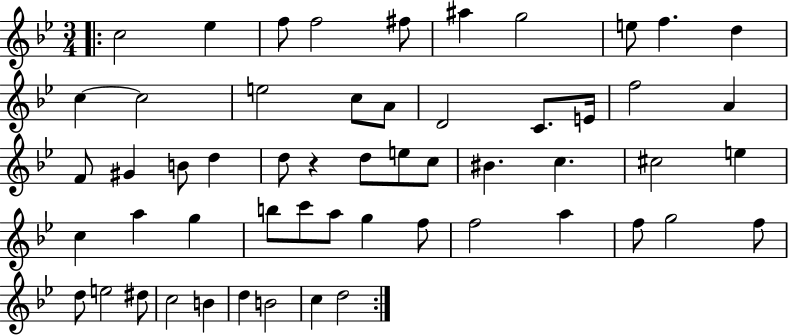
X:1
T:
M:3/4
L:1/8
K:Bb
|: c4 e2 | f f4 ^f | ^a2 g4 | =e f3 d2 |
c2- c4 | =e4 c A | D4 C3/2 =E/2 | f4 A2 |
F ^G2 =B d2 | d z2 d =e c | ^B3 c3 | ^c4 =e2 |
c2 a2 g2 | =b c' a g2 f | f4 a2 | f g4 f |
d =e4 ^d | c4 =B2 | d2 =B4 | c2 d4 :|